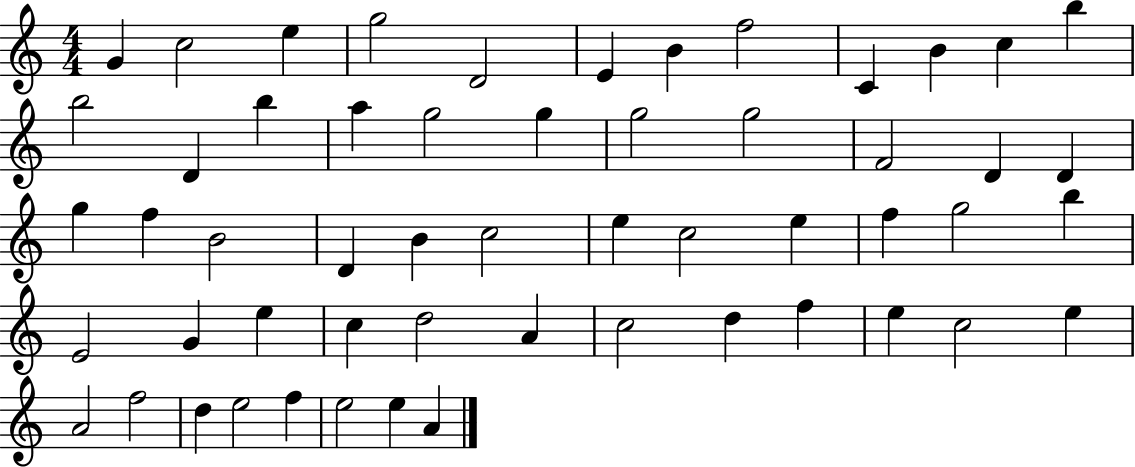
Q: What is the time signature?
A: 4/4